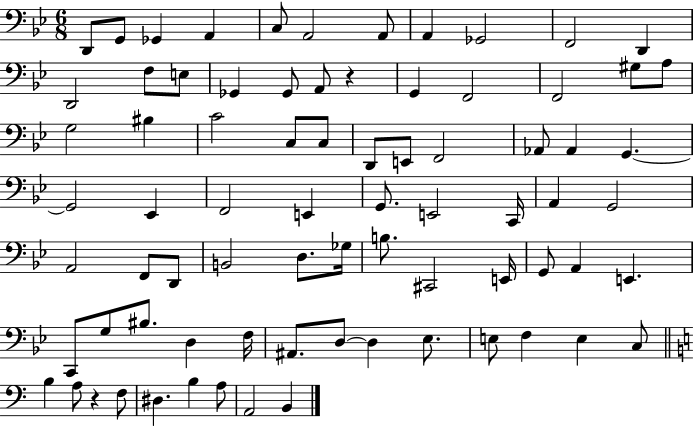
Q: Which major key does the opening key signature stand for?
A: Bb major